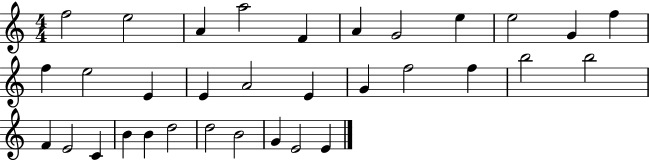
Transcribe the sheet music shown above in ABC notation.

X:1
T:
M:4/4
L:1/8
K:C
f4 e4 | A2 a4 F2 | A2 G4 e2 | e4 G2 f2 |
f2 e4 E2 | E2 A4 E2 | G2 f4 f2 | b4 b4 |
F2 E4 C2 | B2 B2 d4 | d4 B4 | G2 E4 E2 |]